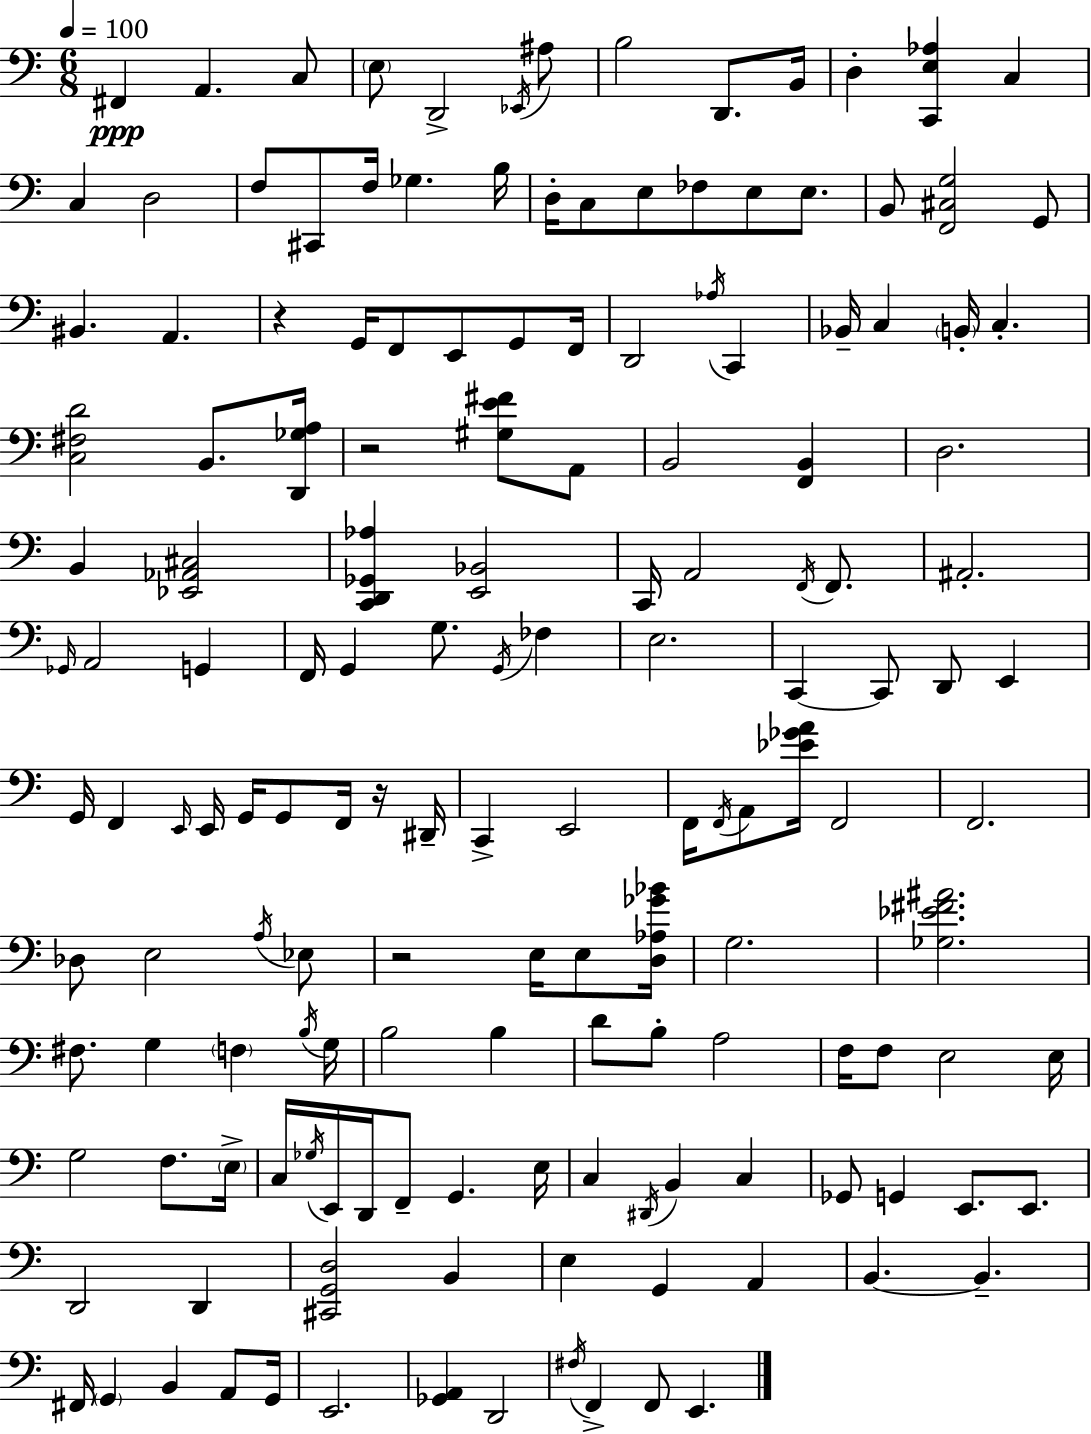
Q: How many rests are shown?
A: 4